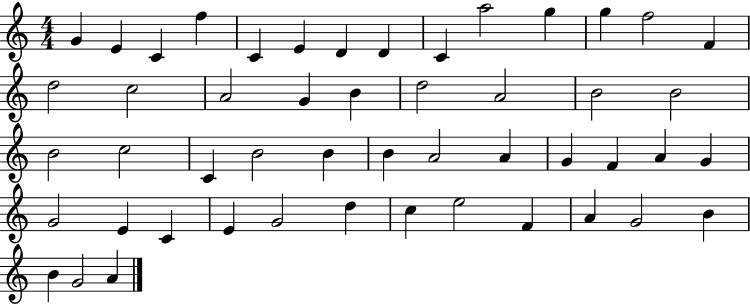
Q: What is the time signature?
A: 4/4